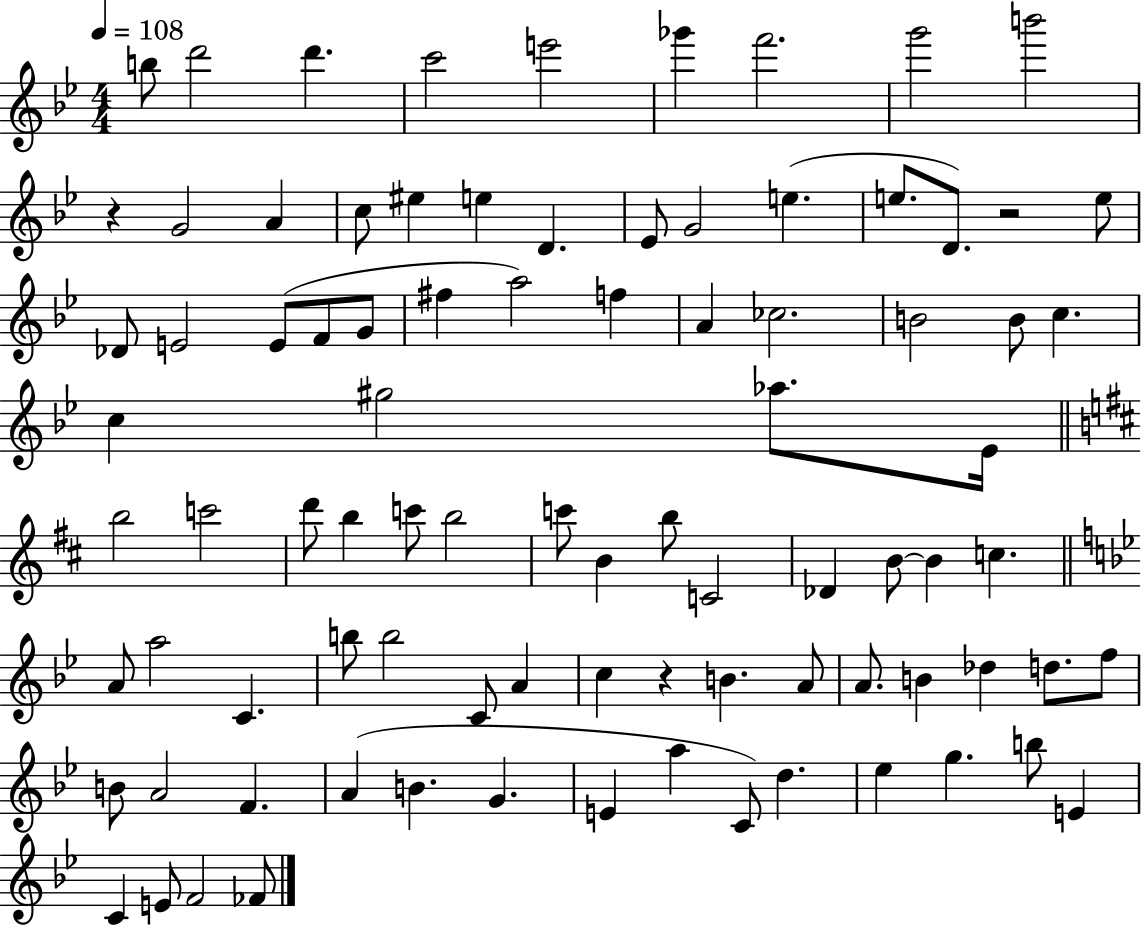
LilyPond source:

{
  \clef treble
  \numericTimeSignature
  \time 4/4
  \key bes \major
  \tempo 4 = 108
  b''8 d'''2 d'''4. | c'''2 e'''2 | ges'''4 f'''2. | g'''2 b'''2 | \break r4 g'2 a'4 | c''8 eis''4 e''4 d'4. | ees'8 g'2 e''4.( | e''8. d'8.) r2 e''8 | \break des'8 e'2 e'8( f'8 g'8 | fis''4 a''2) f''4 | a'4 ces''2. | b'2 b'8 c''4. | \break c''4 gis''2 aes''8. ees'16 | \bar "||" \break \key b \minor b''2 c'''2 | d'''8 b''4 c'''8 b''2 | c'''8 b'4 b''8 c'2 | des'4 b'8~ b'4 c''4. | \break \bar "||" \break \key bes \major a'8 a''2 c'4. | b''8 b''2 c'8 a'4 | c''4 r4 b'4. a'8 | a'8. b'4 des''4 d''8. f''8 | \break b'8 a'2 f'4. | a'4( b'4. g'4. | e'4 a''4 c'8) d''4. | ees''4 g''4. b''8 e'4 | \break c'4 e'8 f'2 fes'8 | \bar "|."
}